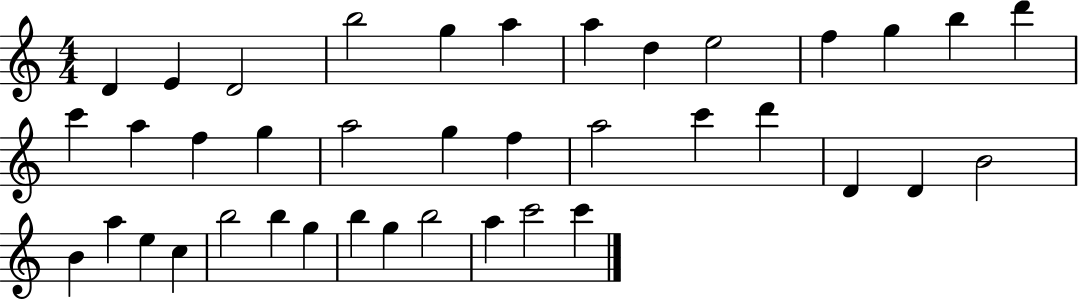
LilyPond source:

{
  \clef treble
  \numericTimeSignature
  \time 4/4
  \key c \major
  d'4 e'4 d'2 | b''2 g''4 a''4 | a''4 d''4 e''2 | f''4 g''4 b''4 d'''4 | \break c'''4 a''4 f''4 g''4 | a''2 g''4 f''4 | a''2 c'''4 d'''4 | d'4 d'4 b'2 | \break b'4 a''4 e''4 c''4 | b''2 b''4 g''4 | b''4 g''4 b''2 | a''4 c'''2 c'''4 | \break \bar "|."
}